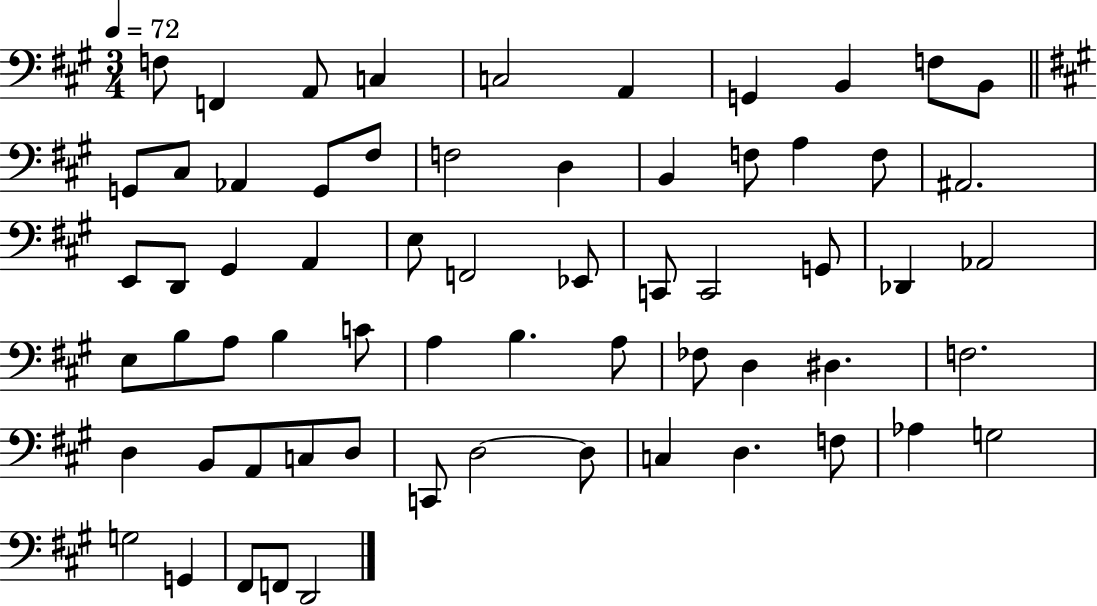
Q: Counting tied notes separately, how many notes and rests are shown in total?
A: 64